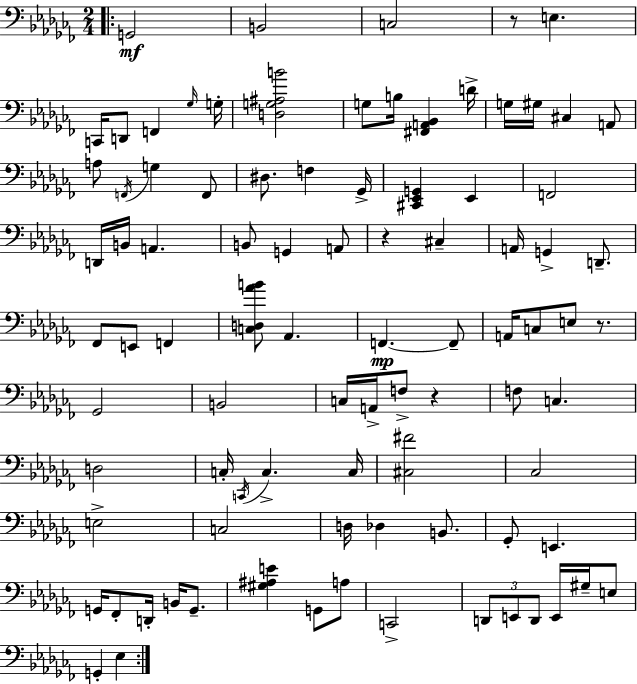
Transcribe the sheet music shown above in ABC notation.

X:1
T:
M:2/4
L:1/8
K:Abm clef=bass
|: !mf!=G,,4 | =B,,4 | =C,4 | z =E,3 |
=C,,/2 =D,, =F,,2 {G,/2} .=G,/2 | [=D,=G,^A,=B]4 | =G, =B,/2 [^F,,=A,,_B,,]2 !accent!=D/2 | =G,/2 ^G,/2 ^C,2 =A,, |
=A, {/=F,,/2} =G,2 =F,, | ^D,3/2 =F,2 !accent!G,,/2 | [^C,,E,,=G,,]2 E,,2 | =F,,4 |
=D,,/2 =B,,/2 =A,,3 | =B,, =G,,2 =A,, | z2 !tenuto!^C,2 | =A,,/2 !accent!=G,,2 !tenuto!=D,,3/2 |
F,, =E,, =F,,2 | [=C,=D,A=B] A,,3 | !mp!=F,,3- !tenuto!=F,, | =A,,/2 =C, =E, z3/2 |
G,,4 | =B,,4 | =C,/2 !accent!=A,,/2 !accent!=F, z2 | =F, =C,3 |
=D,4 | .=C,/2 {/=C,,/2} !accent!=C,3 =C,/2 | [^C,^F]4 | C,4 |
!accent!=E,4 | =C,4 | =D,/2 _D,2 =B,,3/2 | .G,, =E,,3 |
=G,,/2 .F,, .=D,,/2 =B,,/2 !tenuto!=G,,3/2 | [^G,^A,=E]2 =G,, =A, | !accent!=C,,4 | (3=D,, =E,, =D,, =E,,/2 !tenuto!^G,/2 =E, |
.=G,,2 E,2 :|